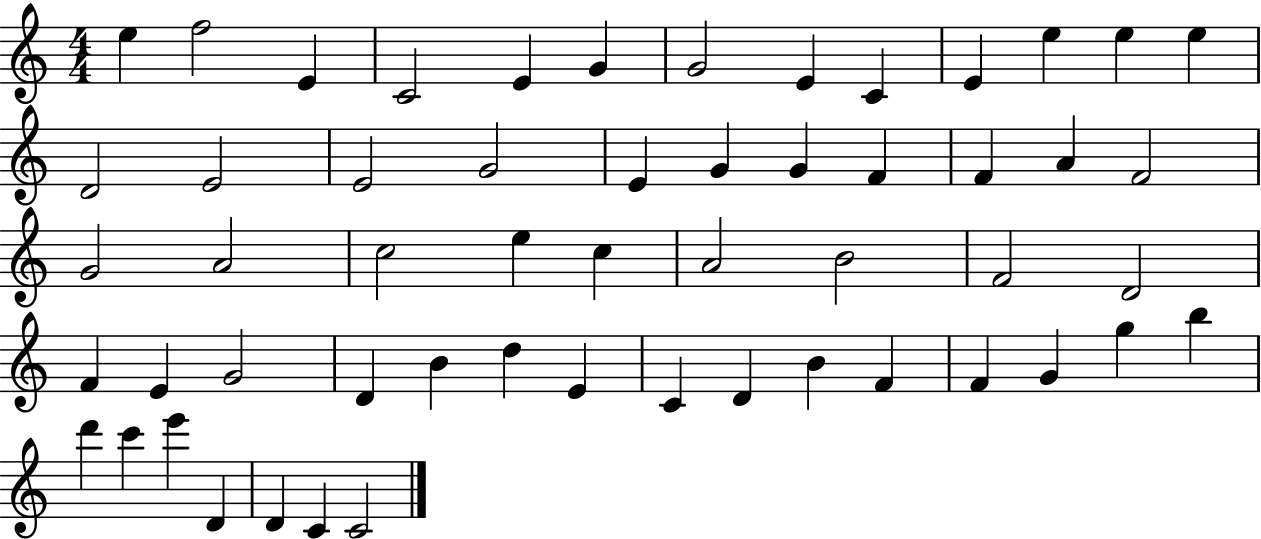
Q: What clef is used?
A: treble